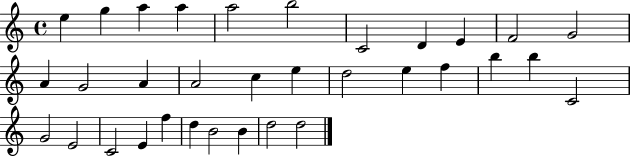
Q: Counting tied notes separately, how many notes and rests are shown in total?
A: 33